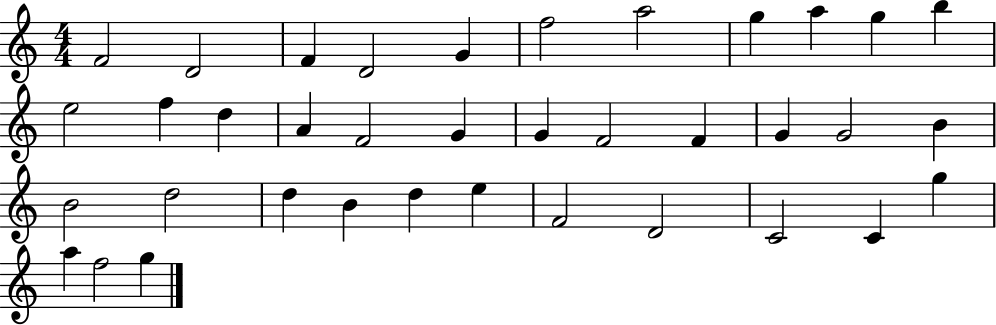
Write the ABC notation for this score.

X:1
T:
M:4/4
L:1/8
K:C
F4 D4 | F2 D4 G2 | f4 a4 | g2 a2 g2 b2 |
e4 f2 d2 | A2 F4 G2 | G2 F4 F2 | G2 G4 B2 |
B4 d4 | d2 B2 d2 e2 | F4 D4 | C4 C2 g2 |
a2 f4 g2 |]